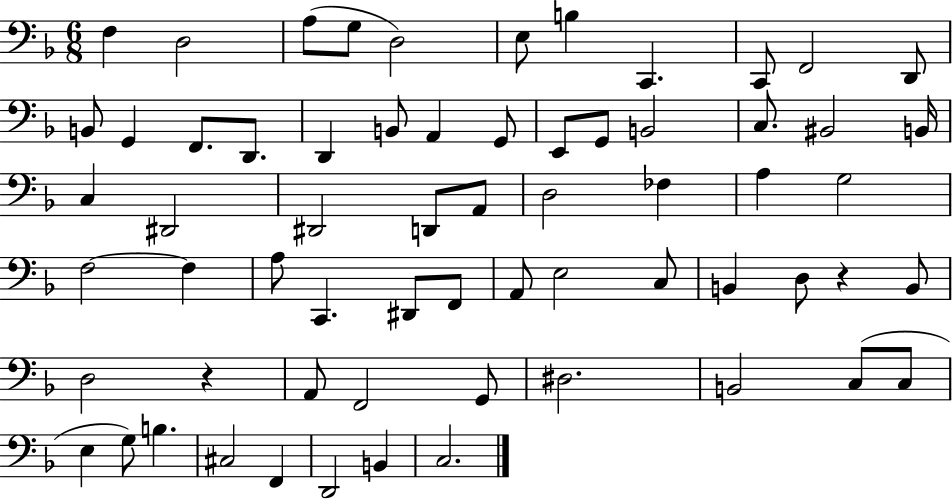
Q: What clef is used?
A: bass